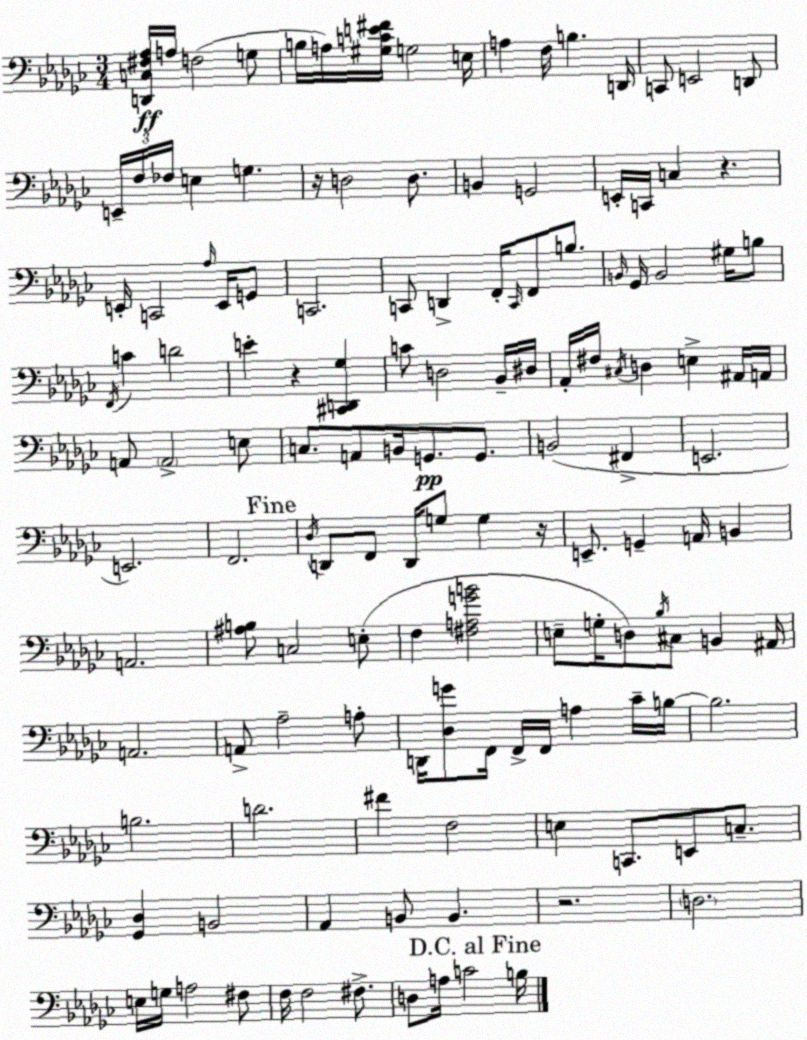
X:1
T:
M:3/4
L:1/8
K:Ebm clef=bass
!ff![=D,,=C,^F,A,]/2 =A,/2 (=F,4 =G, | =B,/2 =A,/2) [^G,=C=E^F]/2 =G,4 =E,/2 | =A,2 F,/2 =B,3 =D,,/2 | =C,, =E,,4 =D,, |
(3!tenuto!=E,,/2 F,/2 _F,/2 =E,2 =G,3 | z/2 =D,4 =D,3/2 | =B,,2 =G,,4 | .=E,,/2 =C,,/2 =C,2 z3 |
.=E,,/2 =C,,4 {A,/2} =E,,/2 =G,, | =C,,6 | =C,, !accent!=D,,2 .F,,/2 {=C,,/2} F,, =B,3/2 | {=B,,/2} G,,/2 =B,,4 ^G,/2 =B, |
{/F,,/2} =C2 =D4 | .=E2 z2 [^C,,=D,,G,]2 | =C =D,4 !tenuto!B,,/2 ^D,/2 | .A,,/2 ^F,/2 {/^C,/2} =D,2 !accent!=E,2 ^A,,/2 =A,,/2 |
=A,, !accent!=A,,4 =E, | =C,3/2 =A,, =B,,/2 !pp!=G,,3/2 =G,,3/2 | (=B,,4 !accent!^F,,2 | =E,,6 |
=E,,6) | F,,6 "^Fine"| {/D,/2} =D,, F,, =D,,/2 =G, =G,2 z/2 | !tenuto!=E,,3/2 !tenuto!=G,,2 =A,,/2 =B,,2 |
=A,,6 | [^A,=B,] =C,4 (.=E, | F,2 [^F,=A,=G=B]4 | !tenuto!=E, .=G,/2 =D,) {/B,/2} ^C, =B,,2 ^A,,/2 |
=A,,6 | !accent!=A,, !tenuto!_A,4 .=A, | =D,,/2 [_D,=G] F,,/2 !accent!F,,/2 F,,/2 =A,2 !tenuto!C/2 =B,/2- | =B,6 |
=B,6 | =D6 | ^F2 =F,4 | =E,2 =C,,3/2 =E,, !tenuto!=C,3/2 |
[G,,D,]2 =B,,4 | A,,2 =B,, =B,,3 | z6 | =D,6 |
=E,/2 =G,/2 =A,4 ^F, | F,/2 F,4 !accent!^F,3/2 | =D, =A,/2 =C4 =B,/2 "^D.C. al Fine"|]